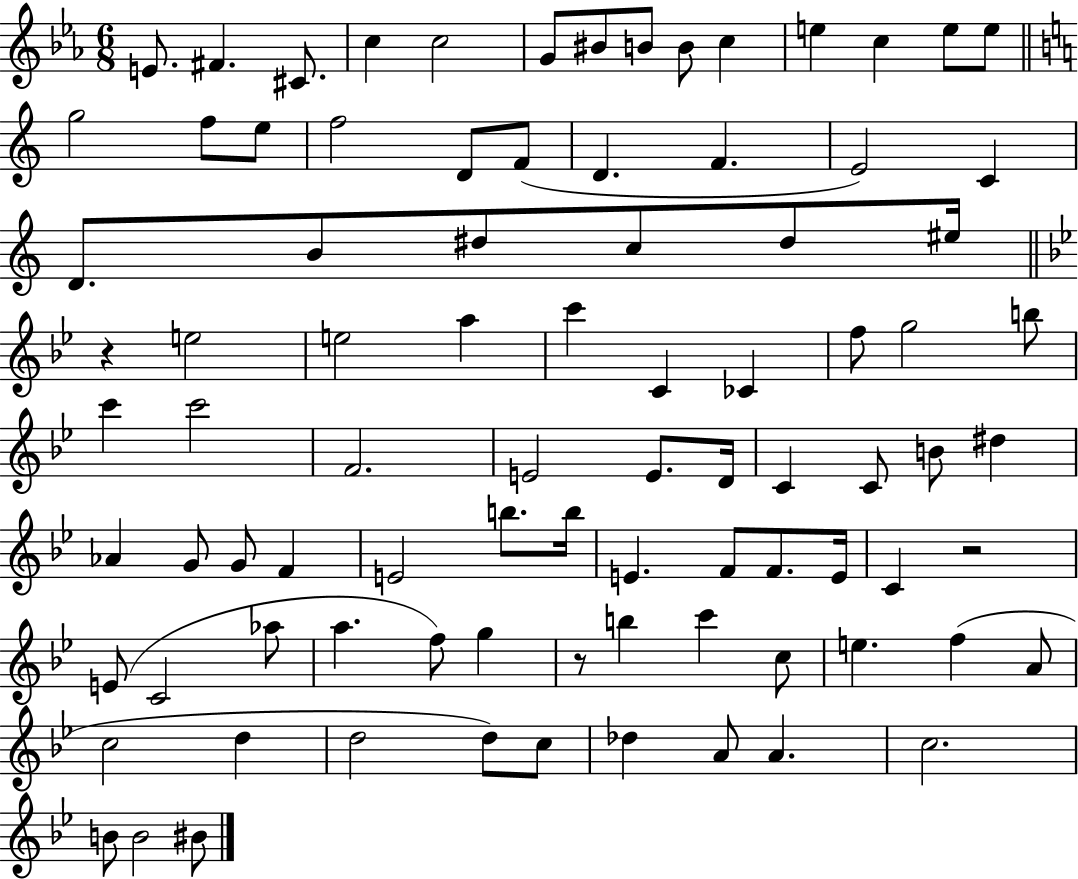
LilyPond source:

{
  \clef treble
  \numericTimeSignature
  \time 6/8
  \key ees \major
  e'8. fis'4. cis'8. | c''4 c''2 | g'8 bis'8 b'8 b'8 c''4 | e''4 c''4 e''8 e''8 | \break \bar "||" \break \key a \minor g''2 f''8 e''8 | f''2 d'8 f'8( | d'4. f'4. | e'2) c'4 | \break d'8. b'8 dis''8 c''8 dis''8 eis''16 | \bar "||" \break \key bes \major r4 e''2 | e''2 a''4 | c'''4 c'4 ces'4 | f''8 g''2 b''8 | \break c'''4 c'''2 | f'2. | e'2 e'8. d'16 | c'4 c'8 b'8 dis''4 | \break aes'4 g'8 g'8 f'4 | e'2 b''8. b''16 | e'4. f'8 f'8. e'16 | c'4 r2 | \break e'8( c'2 aes''8 | a''4. f''8) g''4 | r8 b''4 c'''4 c''8 | e''4. f''4( a'8 | \break c''2 d''4 | d''2 d''8) c''8 | des''4 a'8 a'4. | c''2. | \break b'8 b'2 bis'8 | \bar "|."
}